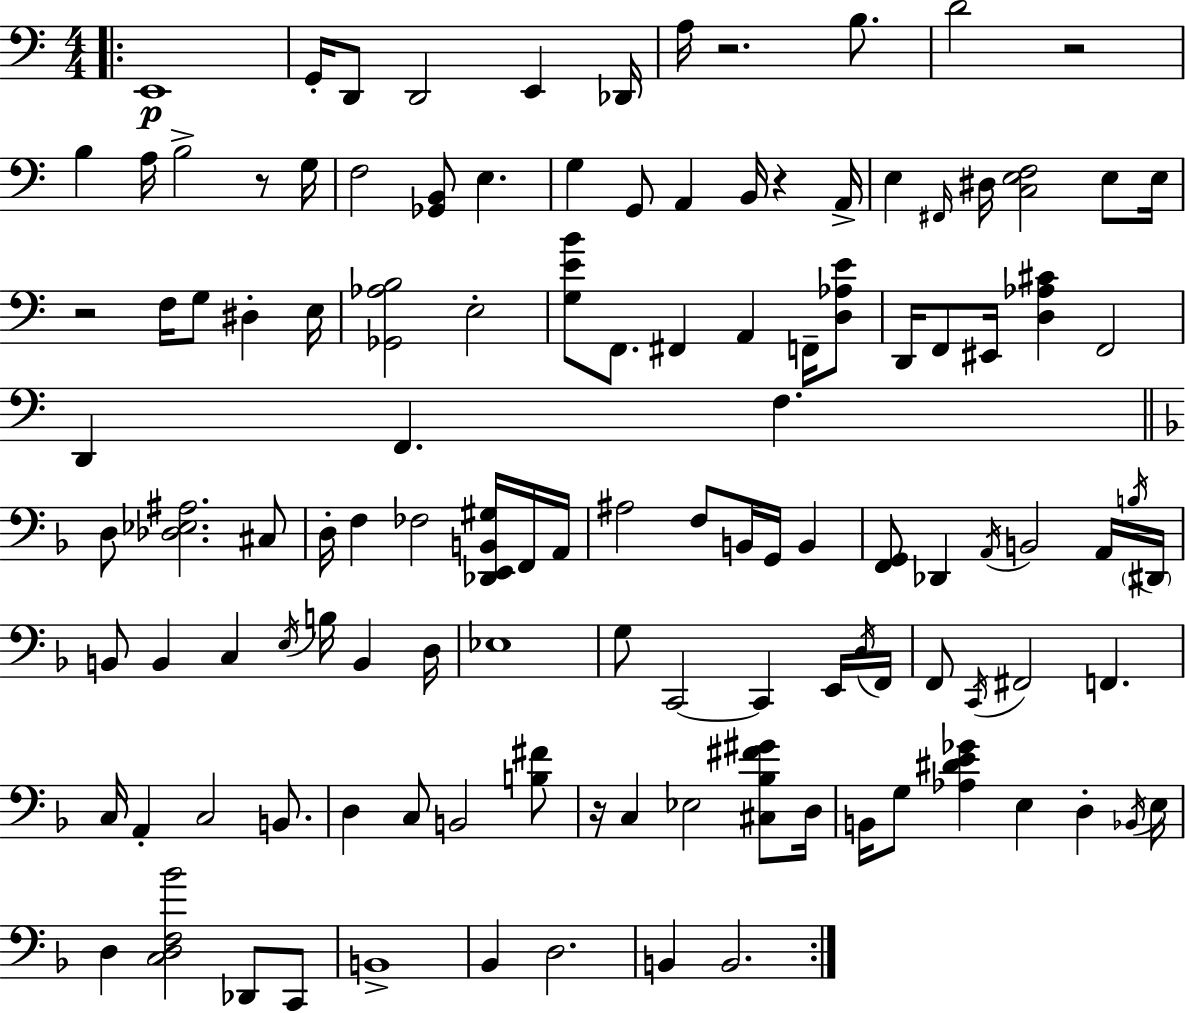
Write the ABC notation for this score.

X:1
T:
M:4/4
L:1/8
K:Am clef=bass
|: !p!E,,8 | .G,,/2 D,, D,,4 E,,2 _D,,/2 | A,/2 z6 B,3/2 | D4 z4 |
B,2 A,/2 !accent!B,4 z G,/2 | F,4 [_G,,B,,] E,3 | G,2 G,, A,,2 B,,/2 z2 !accent!A,,/2 | E,2 {^F,,/2} ^D,/2 [C,E,=F,]4 E, E,/2 |
z4 F,/2 G, .^D,2 E,/2 | [_G,,_A,B,]4 .E,4 | [G,EB] F,,3/2 ^F,,2 A,,2 !tenuto!=F,,/2 [D,_A,E] | D,,/2 F,, ^E,,/2 [D,_A,^C]2 F,,4 |
D,,2 F,,3 F,3 ||
K:Dm clef=bass
D, [_D,_E,^A,]6 ^C, | .D,/2 F,2 _F,4 [_D,,E,,=B,,^G,]/2 =F,,/2 A,,/2 | ^A,4 F, =B,,/2 G,,/2 =B,,2 | [F,,G,,] _D,,2 {/A,,/2} =B,,4 A,,/2 {/=B,/2} ^D,,/2 |
=B,, =B,,2 C,2 {/E,/2} =B,/2 =B,,2 D,/2 | _E,8 | G, C,,4- C,,2 E,,/2 {/D,/2} F,,/2 | F,, {/C,,/2} ^F,,4 =F,,3 |
C,/2 .A,,2 C,4 =B,,3/2 | D,2 C, =B,,4 [=B,^F] | z/2 C,2 _E,4 [^C,B,^F^G] D,/2 | =B,,/2 G, [_A,^DE_G]2 E,2 .=D,2 {/_B,,/2} E,/2 |
D,2 [C,D,F,B]4 _D,, C,, | !accent!=B,,8 | B,,2 D,6 | =B,,2 =B,,6 :|